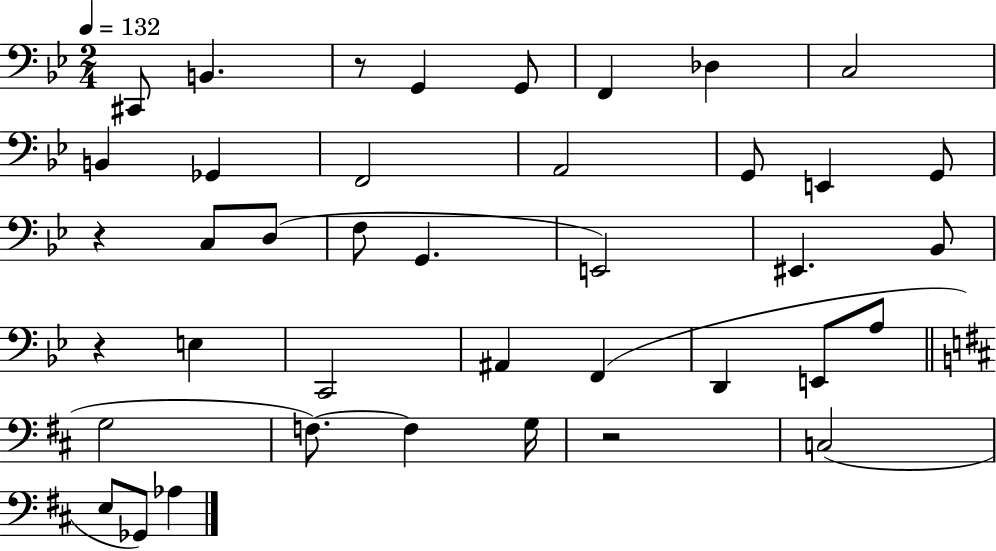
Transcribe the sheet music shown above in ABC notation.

X:1
T:
M:2/4
L:1/8
Q:1/4=132
K:Bb clef=bass
^C,, =B,,3 | z G,,2 G,, | F,,2 _D,2 | C,4 |
=B,,2 _G,,2 | F,,4 | A,,4 | G,, =E,,2 G,, |
z2 C, (D, | F, G,,3 | =E,,4) | ^E,,3 B,, |
z2 =E,2 | C,,4 | ^A,,2 (F,,2 | D,,2 =E,, A, ||
K:D clef=bass
G,4 | =F,3/2-) =F,2 G,/2 | z4 | (=C,4 |
E, _G,,) _A,2 |]